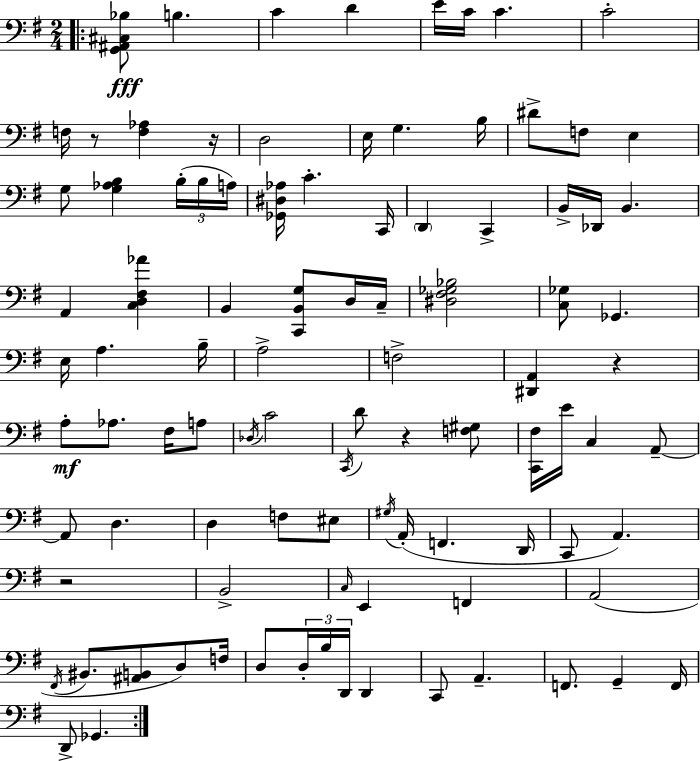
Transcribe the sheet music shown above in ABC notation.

X:1
T:
M:2/4
L:1/8
K:G clef=bass
|: !fff![G,,^A,,^C,_B,] =B,3 | C2 D2 | E/2 C/2 C3 | .C4 |
=F,/2 z [=F,_A,]2 z/2 | D,4 | E,/2 G,3 B,/2 | !accent!^D =F, E,2 |
G, [G,_A,B,]2 (3(.B,/2 B,/2 =A,/2) | [_G,,^D,_A,]/2 .C3 C,,/2 | D,,2 !accent!C,,2 | !accent!B,,/2 _D,,/2 B,,3 |
A,,2 [C,D,F,_A]2 | B,,2 [C,,B,,G,] D,/2 !tenuto!C,/2 | [^D,F,_G,_B,]4 | [C,_G,] _G,,3 |
E,/2 A,3 !tenuto!B,/2 | !accent!A,4 | !accent!=F,4 | [^D,,A,,]2 z2 |
!mf!.A, _A,3/2 F,/2 =A, | {/_D,/2} C4 | {/C,,/2} D z2 [=F,^G,] | [C,,F,]/2 E/2 C,2 !tenuto!A,,- |
A,, D,3 | D,2 =F, ^E, | {/^G,/2} (.A,,/2 =F,,3 D,,/2 | C,, A,,3) |
z4 | !accent!B,,4 | {C,/2} E,,2 =F,,2 | (A,,4 |
{/F,,/2} ^B,,3/2 [^A,,=B,,] D,) =F,/2 | D, (3.D,/2 B,/2 D,,/2 D,,2 | C,, !tenuto!A,,3 | =F,,3/2 !tenuto!G,,2 =F,,/2 |
!accent!D,, _G,,3 :|